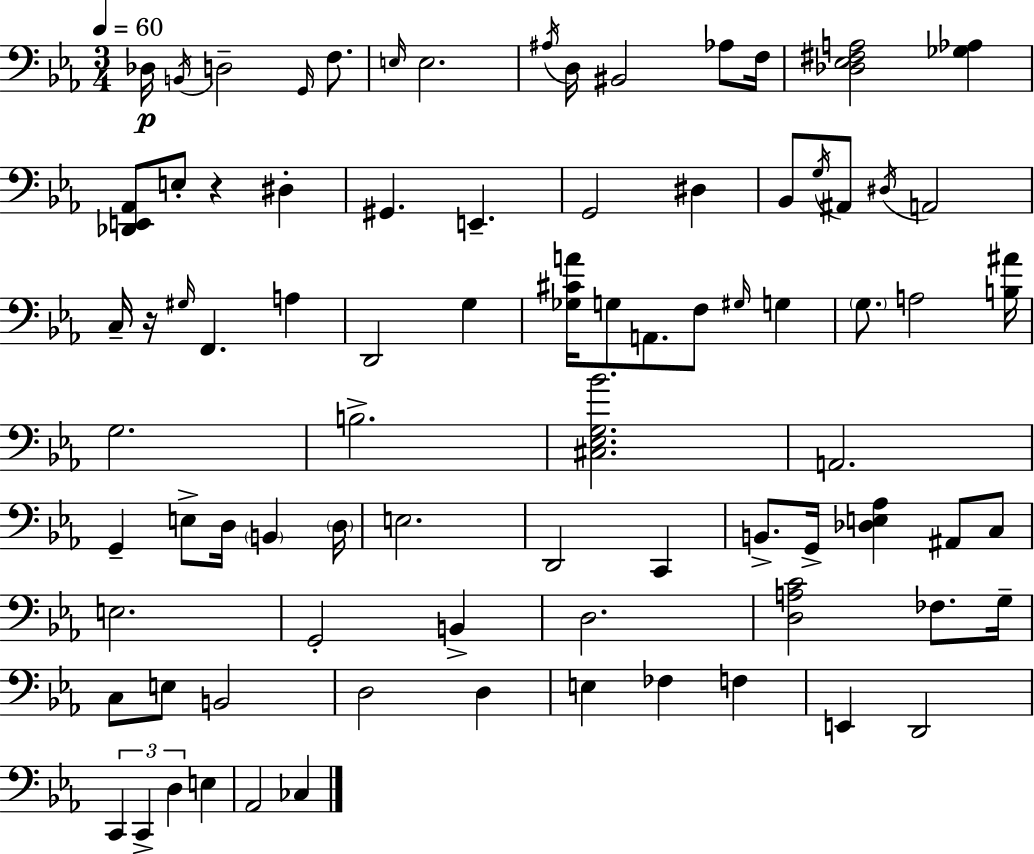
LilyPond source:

{
  \clef bass
  \numericTimeSignature
  \time 3/4
  \key ees \major
  \tempo 4 = 60
  des16\p \acciaccatura { b,16 } d2-- \grace { g,16 } f8. | \grace { e16 } e2. | \acciaccatura { ais16 } d16 bis,2 aes8 f16 | <des ees fis a>2 <ges aes>4 | \break <des, e, aes,>8 e8-. r4 dis4-. | gis,4. e,4.-- | g,2 dis4 | bes,8 \acciaccatura { g16 } ais,8 \acciaccatura { dis16 } a,2 | \break c16-- r16 \grace { gis16 } f,4. a4 | d,2 g4 | <ges cis' a'>16 g8 a,8. f8 \grace { gis16 } g4 | \parenthesize g8. a2 <b ais'>16 | \break g2. | b2.-> | <cis ees g bes'>2. | a,2. | \break g,4-- e8-> d16 \parenthesize b,4 \parenthesize d16 | e2. | d,2 c,4 | b,8.-> g,16-> <des e aes>4 ais,8 c8 | \break e2. | g,2-. b,4-> | d2. | <d a c'>2 fes8. g16-- | \break c8 e8 b,2 | d2 d4 | e4 fes4 f4 | e,4 d,2 | \break \tuplet 3/2 { c,4 c,4-> d4 } e4 | aes,2 ces4 | \bar "|."
}